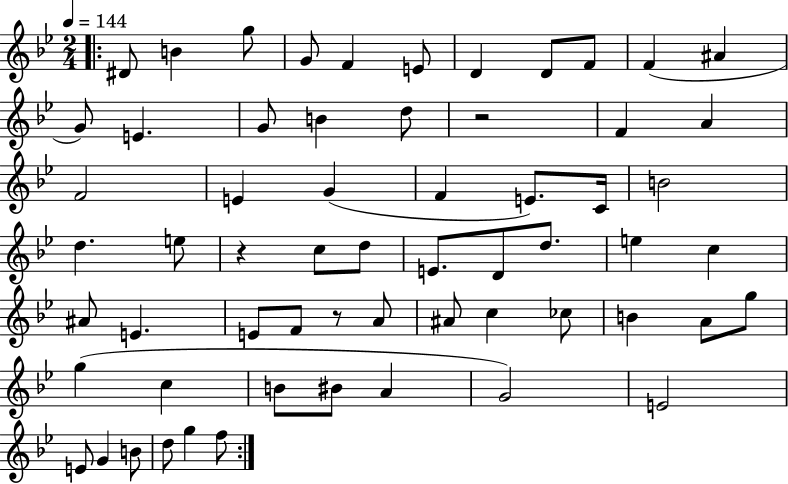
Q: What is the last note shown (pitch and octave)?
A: F5